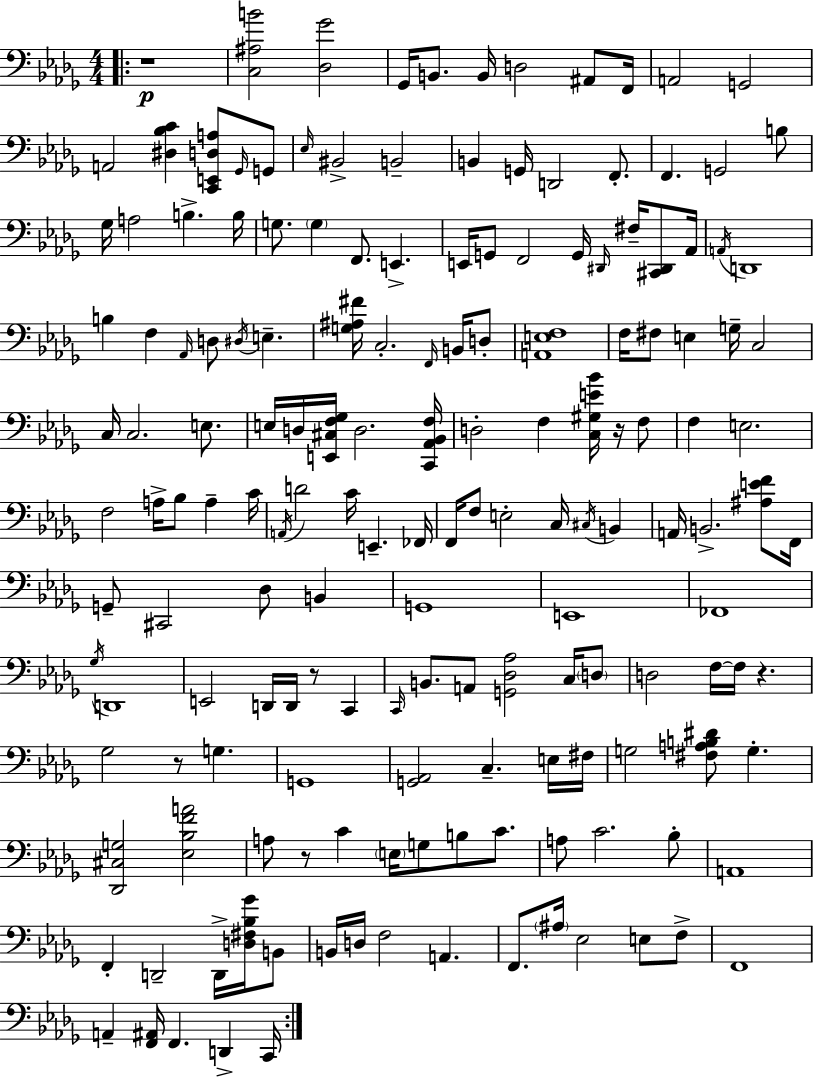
X:1
T:
M:4/4
L:1/8
K:Bbm clef=bass
|: !p!z8 | [C,^A,=B]4 [D,G]4 | G,,/2 =B,,3/2 =B,,/2 =D,4 ^A,, F,,/2 | =A,,4 =G,,4 |
=A,,4 [^D,B,C]2 [C,,=E,,=D,=A,] {G,,/2} =G,, | {E,/2} !accent!^B,,4 !tenuto!=B,,4 | =B,,2 =G,,/2 =D,,4 .F,,3/2 | F,,3 =G,,4 =B, |
G,/2 =A,4 !accent!=B,3 =B,/2 | =G,3/2 =G,2 F,,3/2 !accent!=E,,3 | =E,,/2 =G,, F,,4 =G,,/2 {^D,,/2} !tenuto!^F,/2 [^C,,^D,,] A,,/2 | {/=A,,/2} =D,,8 |
=B,2 F,2 {A,,/2} =D, {/^D,/2} !tenuto!=E,3 | [=G,^A,^F]/2 .C,6 {=F,,/2} =B,,/2 .=D, | [=A,,=E,F,]8 | F,/2 ^F, =E,2 !tenuto!=G,/2 C,4 |
C,/2 C,6 =E,3/2 | =E,/2 =D,/2 [=E,,^C,F,G,]/2 =D,6 [=C,,A,,B,,F,]/2 | .=D,4 F,2 [C,^G,=EB]/2 z/2 F, | F,2 =E,6 |
F,4 !accent!=A,/2 B, !tenuto!=A,2 C/2 | {/=A,,/2} =D4 C/2 !tenuto!=E,,3 _F,,/2 | F,,/2 F, .=E,4 C,/2 {/^C,/2} =B,,2 | =A,,/2 !accent!=B,,6 [^A,=EF] F,,/2 |
!tenuto!=G,, ^C,,4 D, =B,,2 | =G,,8 | =E,,8 | _F,,8 |
{/G,/2} =D,,8 | =E,,4 =D,,/2 =D,,/2 z C,,2 | {C,,/2} =B,,3/2 =A,, [=G,,D,_A,]4 C,/2 =D, | =D,4 F,/2- F,/2 z3 |
G,4 z =G,3 | =G,,8 | [=G,,A,,]4 !tenuto!C,3 =E,/2 ^F,/2 | =G,4 [^F,=A,=B,^D] .=G,3 |
[D,,^C,=G,]4 [E,B,F=A]4 | =A, z C2 =E,/2 =G, =B, C3/2 | =A, C6 .B, | =A,,8 |
.F,,2 !tenuto!=D,,4 !accent!=D,,/2 [=D,^F,B,G]/2 =B,, | =B,,/2 =D,/2 F,4 =A,,3 | F,,3/2 ^A,/2 E,4 =E, !accent!F, | F,,8 |
!tenuto!=A,,2 [F,,^A,,]/2 F,,3 !accent!=D,,2 C,,/2 :|